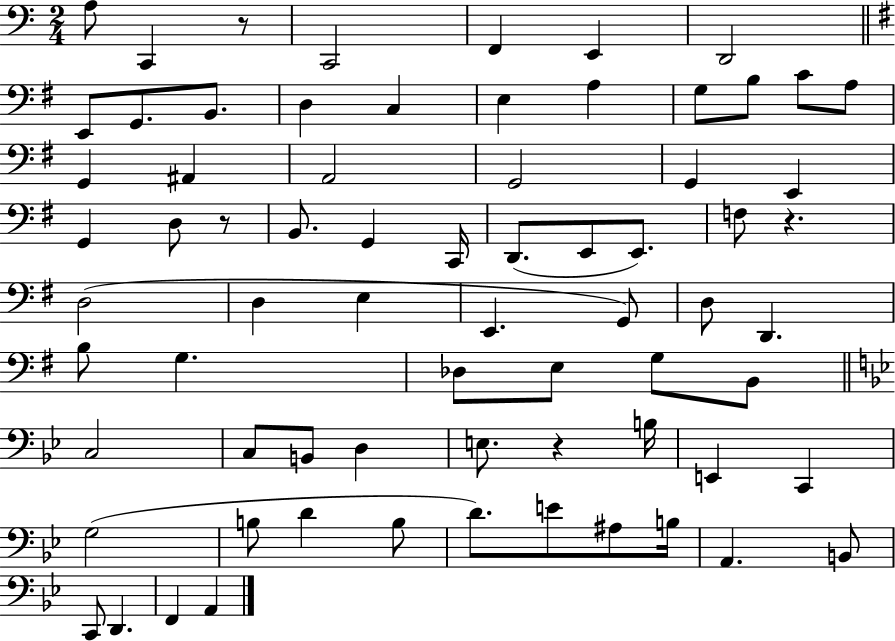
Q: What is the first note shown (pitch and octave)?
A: A3